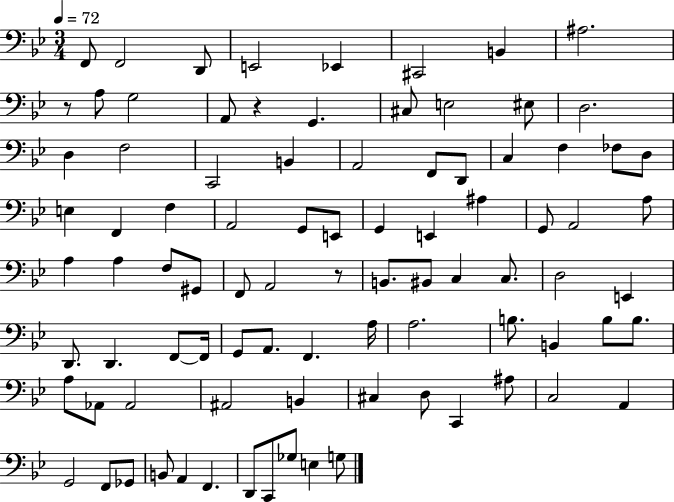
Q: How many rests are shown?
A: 3